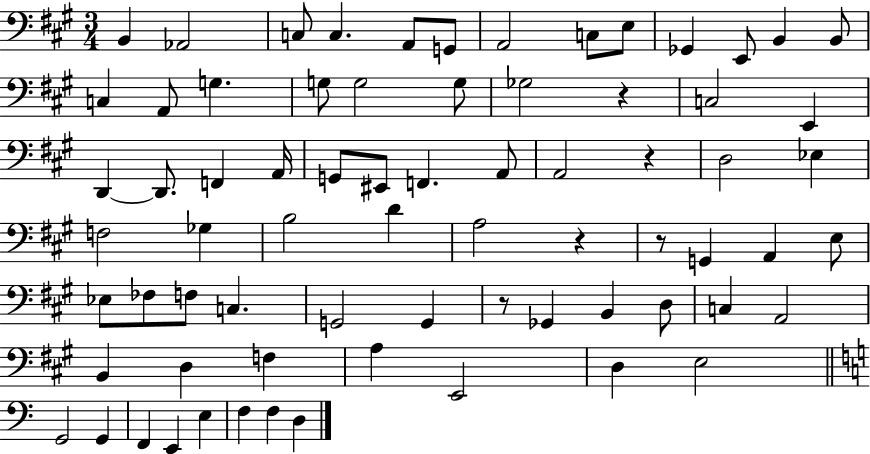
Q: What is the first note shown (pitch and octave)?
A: B2